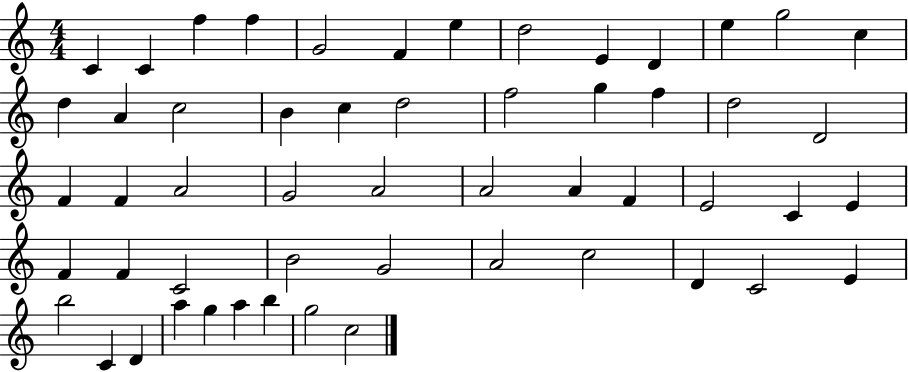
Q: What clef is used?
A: treble